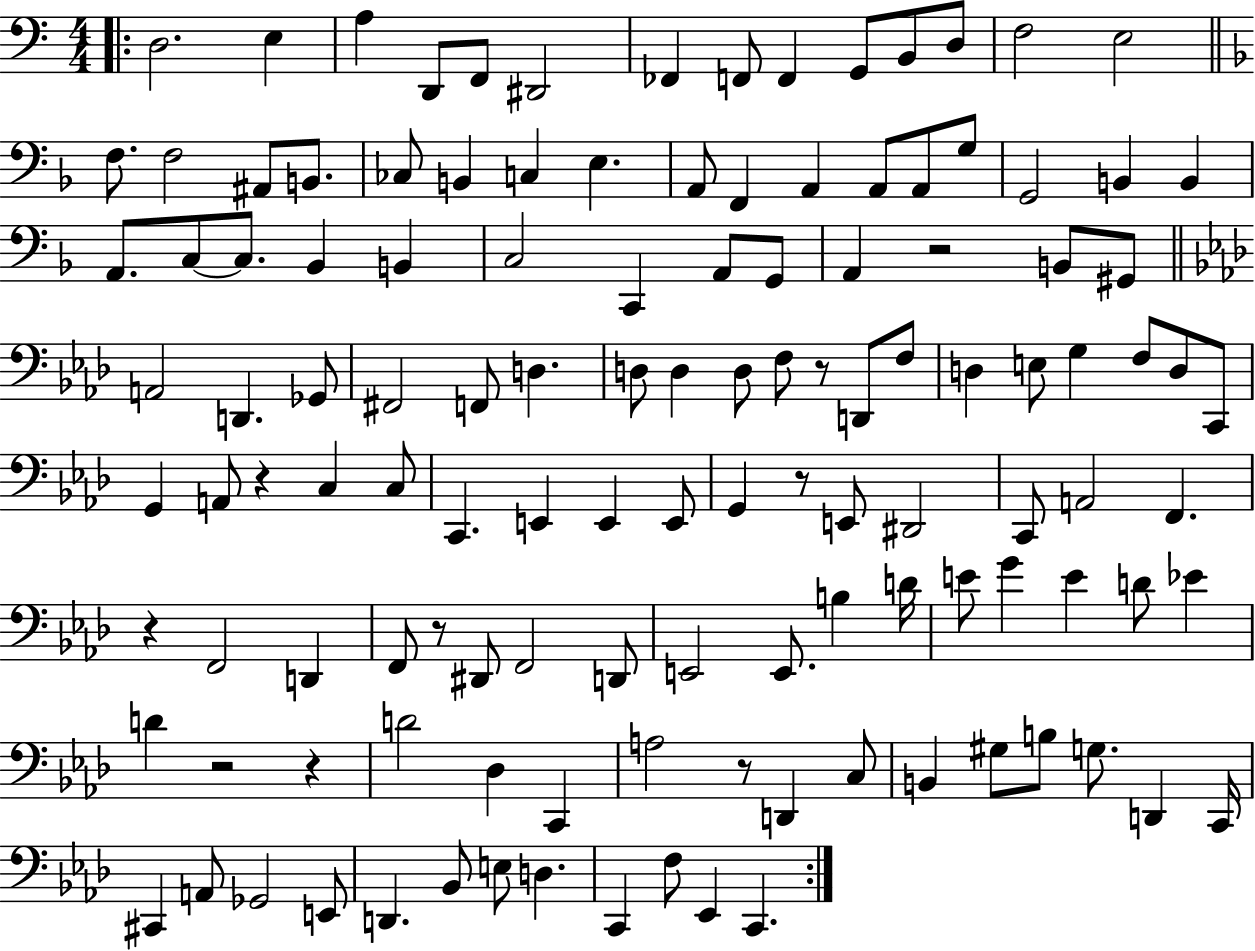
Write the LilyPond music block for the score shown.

{
  \clef bass
  \numericTimeSignature
  \time 4/4
  \key c \major
  \repeat volta 2 { \bar ".|:" d2. e4 | a4 d,8 f,8 dis,2 | fes,4 f,8 f,4 g,8 b,8 d8 | f2 e2 | \break \bar "||" \break \key d \minor f8. f2 ais,8 b,8. | ces8 b,4 c4 e4. | a,8 f,4 a,4 a,8 a,8 g8 | g,2 b,4 b,4 | \break a,8. c8~ c8. bes,4 b,4 | c2 c,4 a,8 g,8 | a,4 r2 b,8 gis,8 | \bar "||" \break \key aes \major a,2 d,4. ges,8 | fis,2 f,8 d4. | d8 d4 d8 f8 r8 d,8 f8 | d4 e8 g4 f8 d8 c,8 | \break g,4 a,8 r4 c4 c8 | c,4. e,4 e,4 e,8 | g,4 r8 e,8 dis,2 | c,8 a,2 f,4. | \break r4 f,2 d,4 | f,8 r8 dis,8 f,2 d,8 | e,2 e,8. b4 d'16 | e'8 g'4 e'4 d'8 ees'4 | \break d'4 r2 r4 | d'2 des4 c,4 | a2 r8 d,4 c8 | b,4 gis8 b8 g8. d,4 c,16 | \break cis,4 a,8 ges,2 e,8 | d,4. bes,8 e8 d4. | c,4 f8 ees,4 c,4. | }
}